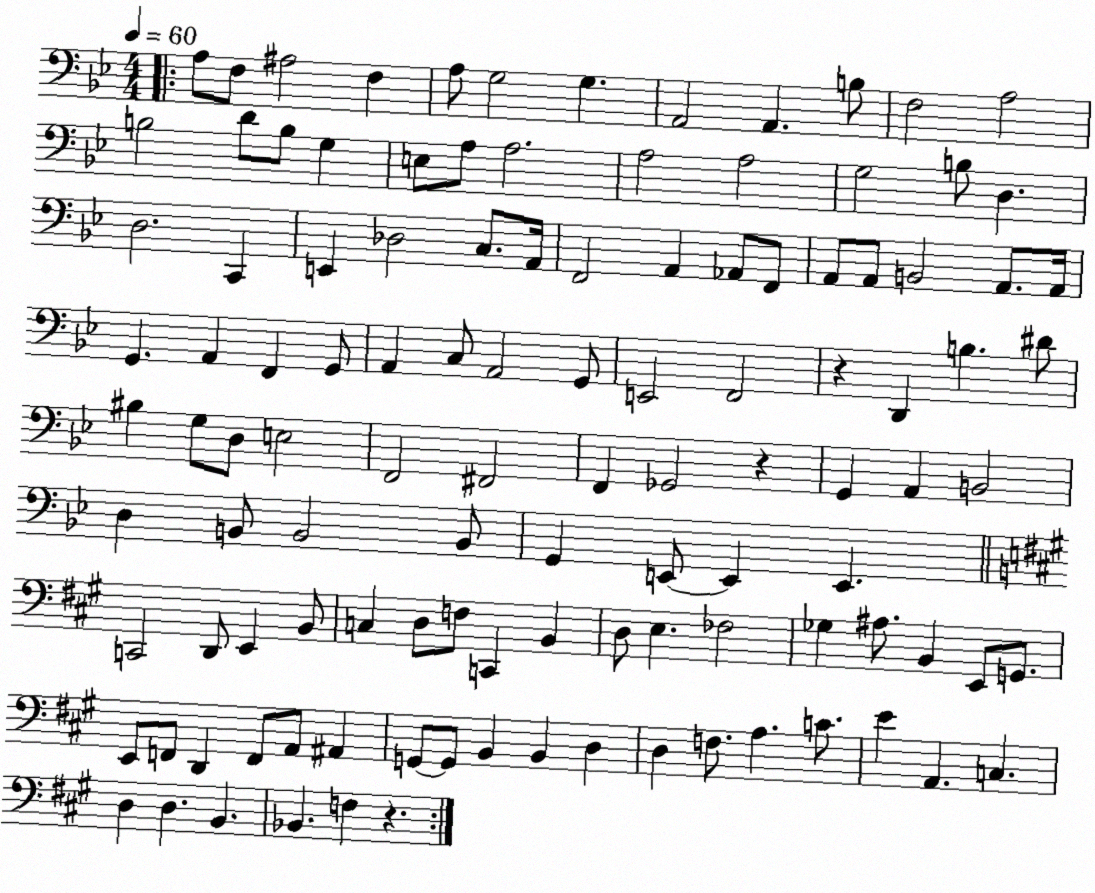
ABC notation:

X:1
T:
M:4/4
L:1/8
Q:1/4=60
K:Bb clef=bass
|: A, F, ^A,4 F,2 | A, G,4 G,3 | A,,4 A,,3 =B, | F,4 A,4 |
=B,4 D =B, G,2 | =E, A, A,6 | A,4 A,4 | G,4 =B, D,3 |
D,6 C,,2 | =E,,2 _D,4 C,3/2 A,,/2 | F,,4 A,,2 _A,, F,, | A,, A,, =B,,4 A,,3/2 A,,/2 |
G,,3 A,,2 F,,2 G,, | A,,2 C, A,,4 G,, | =E,,4 F,,4 | z2 D,,2 =B,3 ^D |
^B,2 G, D, =E,4 | F,,4 ^F,,4 | F,,2 _G,,4 z2 | G,,2 A,,2 =B,,4 |
D,2 =B,, =B,,4 =B,, | G,,2 =E,,- =E,,2 =E,,3 ||
K:A clef=bass
=C,,4 D,, E,,2 B,, | =C,2 D, =F, =C,,2 B,,2 | D, E,3 _F,4 | _G,2 ^A,3/2 B,,2 E,, =G,,3/2 |
E,, =F,, D,,2 =F,, A,, ^A,,2 | =G,,- =G,, B,,2 B,,2 D,2 | D,2 =F,3/2 A,3 =C3/2 | E2 A,,3 =C,3 |
D,2 D,3 B,,3 | _B,,3 =F,2 z3 :|